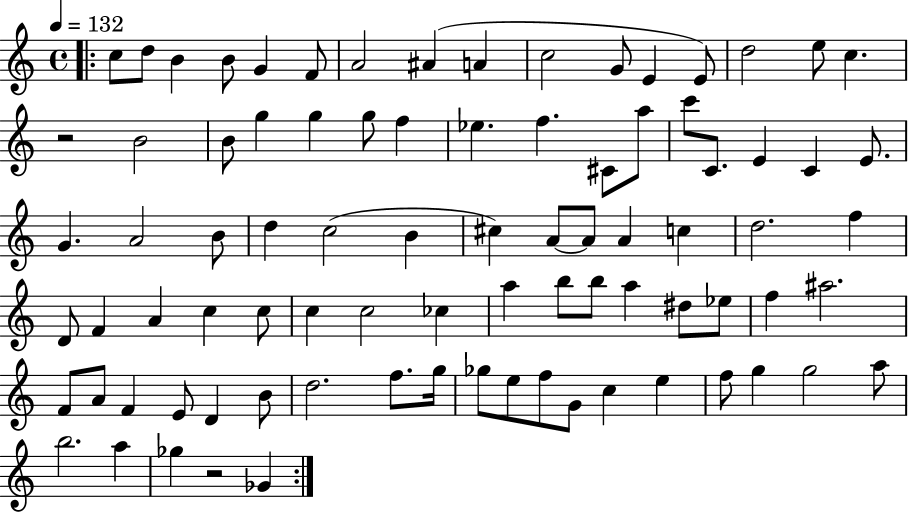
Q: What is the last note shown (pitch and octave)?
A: Gb4